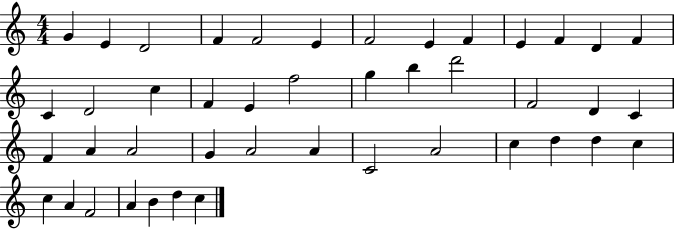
X:1
T:
M:4/4
L:1/8
K:C
G2 E2 D4 | F2 F4 E2 | F4 E2 F2 | E2 F2 D2 F2 |
C2 D4 c2 | F2 E2 f4 | g2 b2 d'4 | F4 D2 C2 |
F2 A2 A4 | G2 A4 A2 | C4 A4 | c2 d2 d2 c2 |
c2 A2 F4 | A2 B2 d2 c2 |]